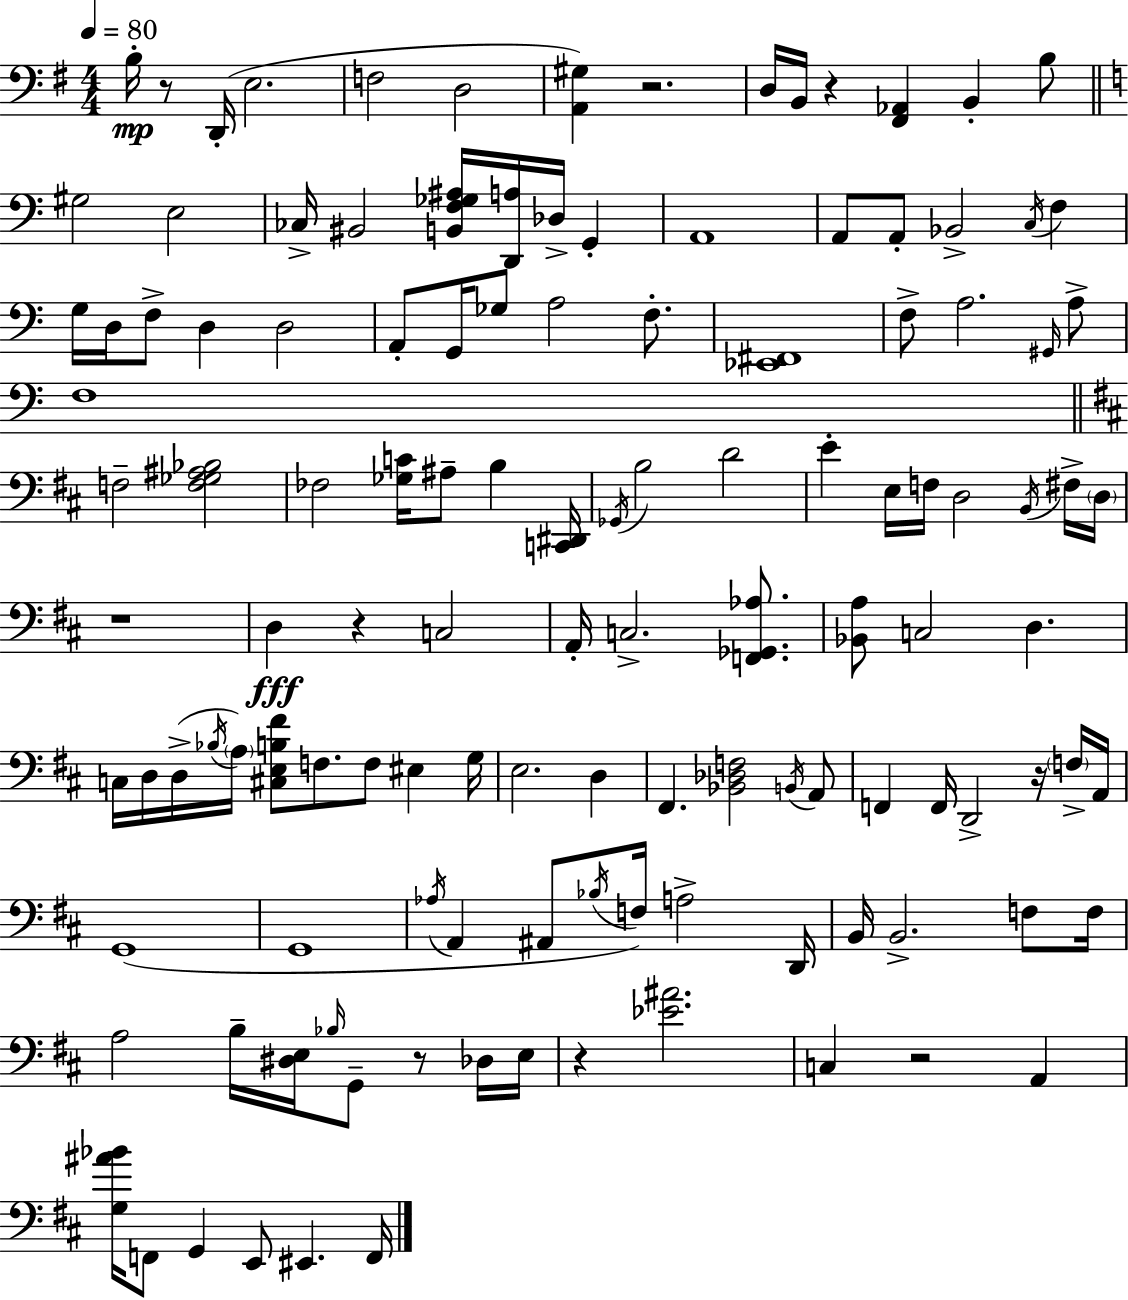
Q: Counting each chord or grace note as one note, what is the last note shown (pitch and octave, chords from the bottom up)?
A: F2